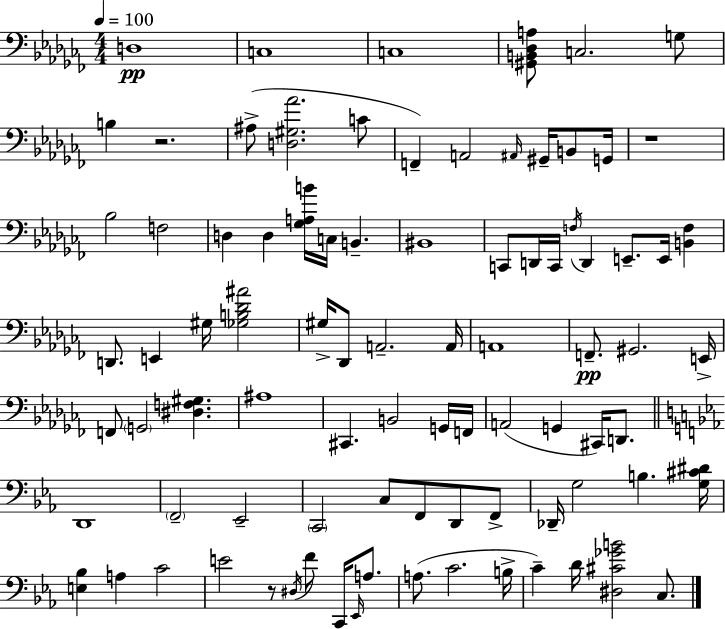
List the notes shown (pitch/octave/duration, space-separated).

D3/w C3/w C3/w [G#2,B2,Db3,A3]/e C3/h. G3/e B3/q R/h. A#3/e [D3,G#3,Ab4]/h. C4/e F2/q A2/h {A#2/s} G#2/s B2/e G2/s R/w Bb3/h F3/h D3/q D3/q [Gb3,A3,B4]/s C3/s B2/q. B#2/w C2/e D2/s C2/s {F3/s} D2/q E2/e. E2/s [B2,F3]/q D2/e. E2/q G#3/s [Gb3,B3,Db4,A#4]/h G#3/s Db2/e A2/h. A2/s A2/w F2/e. G#2/h. E2/s F2/e G2/h [D#3,F3,G#3]/q. A#3/w C#2/q. B2/h G2/s F2/s A2/h G2/q C#2/s D2/e. D2/w F2/h Eb2/h C2/h C3/e F2/e D2/e F2/e Db2/s G3/h B3/q. [G3,C#4,D#4]/s [E3,Bb3]/q A3/q C4/h E4/h R/e {D#3/s} F4/e C2/s {Eb2/s} A3/e. A3/e. C4/h. B3/s C4/q D4/s [D#3,C#4,Gb4,B4]/h C3/e.